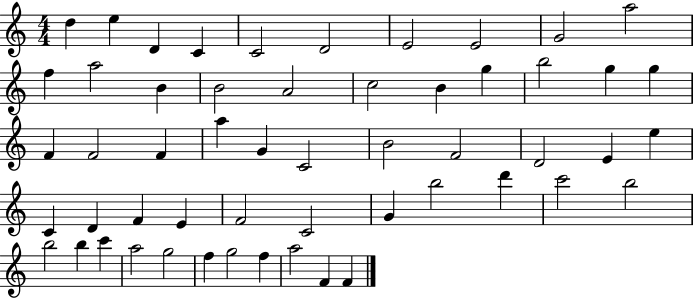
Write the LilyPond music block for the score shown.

{
  \clef treble
  \numericTimeSignature
  \time 4/4
  \key c \major
  d''4 e''4 d'4 c'4 | c'2 d'2 | e'2 e'2 | g'2 a''2 | \break f''4 a''2 b'4 | b'2 a'2 | c''2 b'4 g''4 | b''2 g''4 g''4 | \break f'4 f'2 f'4 | a''4 g'4 c'2 | b'2 f'2 | d'2 e'4 e''4 | \break c'4 d'4 f'4 e'4 | f'2 c'2 | g'4 b''2 d'''4 | c'''2 b''2 | \break b''2 b''4 c'''4 | a''2 g''2 | f''4 g''2 f''4 | a''2 f'4 f'4 | \break \bar "|."
}